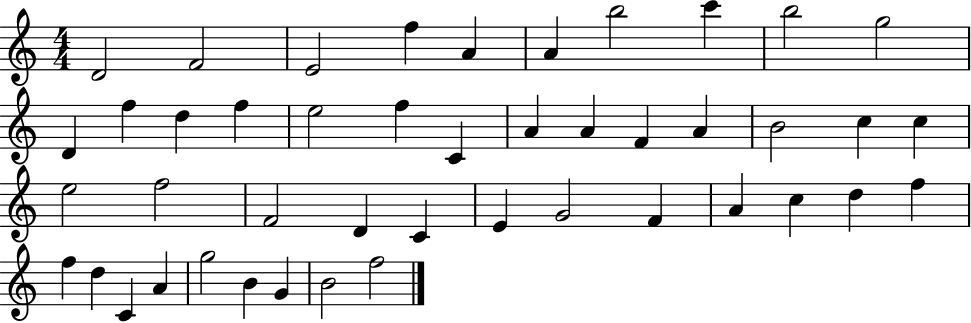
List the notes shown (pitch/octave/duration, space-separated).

D4/h F4/h E4/h F5/q A4/q A4/q B5/h C6/q B5/h G5/h D4/q F5/q D5/q F5/q E5/h F5/q C4/q A4/q A4/q F4/q A4/q B4/h C5/q C5/q E5/h F5/h F4/h D4/q C4/q E4/q G4/h F4/q A4/q C5/q D5/q F5/q F5/q D5/q C4/q A4/q G5/h B4/q G4/q B4/h F5/h